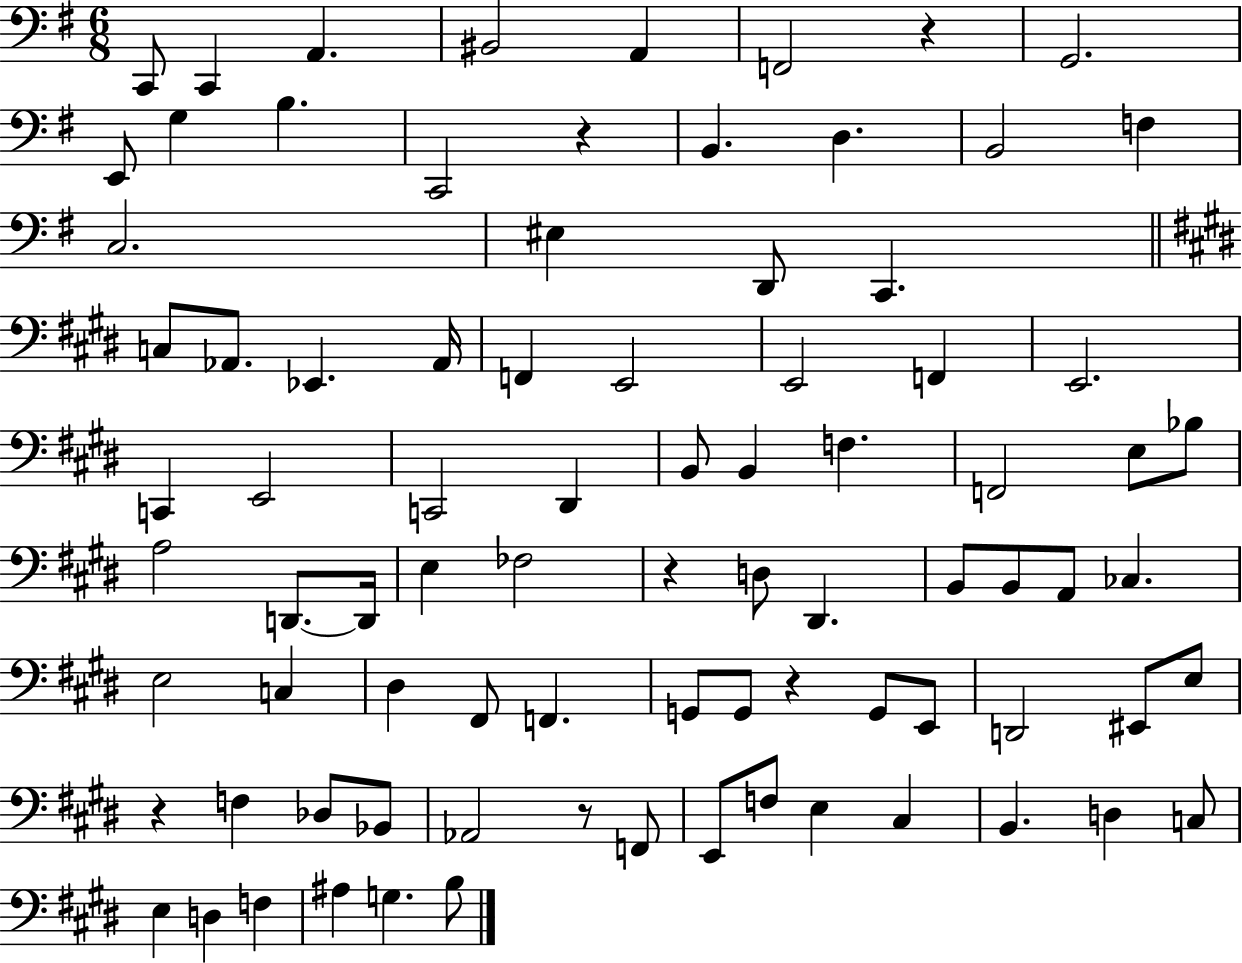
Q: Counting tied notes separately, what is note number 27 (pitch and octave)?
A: F2